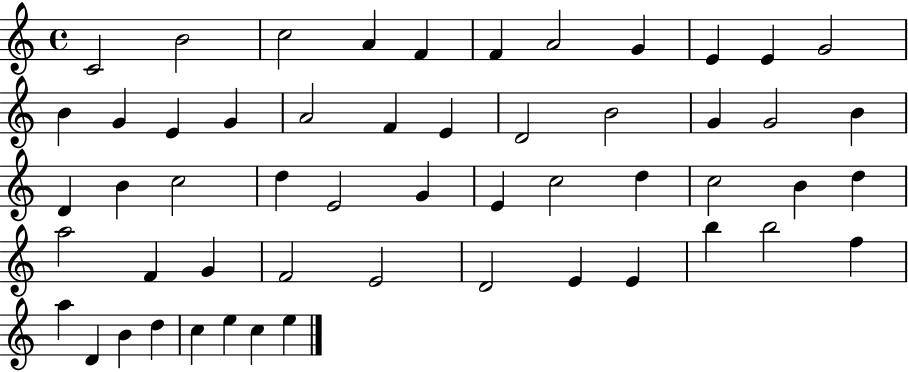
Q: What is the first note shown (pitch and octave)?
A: C4